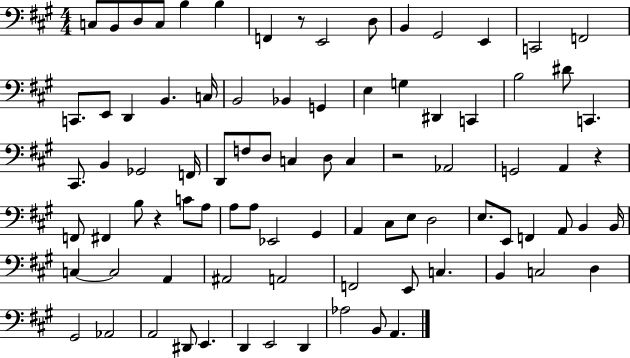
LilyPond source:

{
  \clef bass
  \numericTimeSignature
  \time 4/4
  \key a \major
  c8 b,8 d8 c8 b4 b4 | f,4 r8 e,2 d8 | b,4 gis,2 e,4 | c,2 f,2 | \break c,8. e,8 d,4 b,4. c16 | b,2 bes,4 g,4 | e4 g4 dis,4 c,4 | b2 dis'8 c,4. | \break cis,8. b,4 ges,2 f,16 | d,8 f8 d8 c4 d8 c4 | r2 aes,2 | g,2 a,4 r4 | \break f,8 fis,4 b8 r4 c'8 a8 | a8 a8 ees,2 gis,4 | a,4 cis8 e8 d2 | e8. e,8 f,4 a,8 b,4 b,16 | \break c4~ c2 a,4 | ais,2 a,2 | f,2 e,8 c4. | b,4 c2 d4 | \break gis,2 aes,2 | a,2 dis,8 e,4. | d,4 e,2 d,4 | aes2 b,8 a,4. | \break \bar "|."
}